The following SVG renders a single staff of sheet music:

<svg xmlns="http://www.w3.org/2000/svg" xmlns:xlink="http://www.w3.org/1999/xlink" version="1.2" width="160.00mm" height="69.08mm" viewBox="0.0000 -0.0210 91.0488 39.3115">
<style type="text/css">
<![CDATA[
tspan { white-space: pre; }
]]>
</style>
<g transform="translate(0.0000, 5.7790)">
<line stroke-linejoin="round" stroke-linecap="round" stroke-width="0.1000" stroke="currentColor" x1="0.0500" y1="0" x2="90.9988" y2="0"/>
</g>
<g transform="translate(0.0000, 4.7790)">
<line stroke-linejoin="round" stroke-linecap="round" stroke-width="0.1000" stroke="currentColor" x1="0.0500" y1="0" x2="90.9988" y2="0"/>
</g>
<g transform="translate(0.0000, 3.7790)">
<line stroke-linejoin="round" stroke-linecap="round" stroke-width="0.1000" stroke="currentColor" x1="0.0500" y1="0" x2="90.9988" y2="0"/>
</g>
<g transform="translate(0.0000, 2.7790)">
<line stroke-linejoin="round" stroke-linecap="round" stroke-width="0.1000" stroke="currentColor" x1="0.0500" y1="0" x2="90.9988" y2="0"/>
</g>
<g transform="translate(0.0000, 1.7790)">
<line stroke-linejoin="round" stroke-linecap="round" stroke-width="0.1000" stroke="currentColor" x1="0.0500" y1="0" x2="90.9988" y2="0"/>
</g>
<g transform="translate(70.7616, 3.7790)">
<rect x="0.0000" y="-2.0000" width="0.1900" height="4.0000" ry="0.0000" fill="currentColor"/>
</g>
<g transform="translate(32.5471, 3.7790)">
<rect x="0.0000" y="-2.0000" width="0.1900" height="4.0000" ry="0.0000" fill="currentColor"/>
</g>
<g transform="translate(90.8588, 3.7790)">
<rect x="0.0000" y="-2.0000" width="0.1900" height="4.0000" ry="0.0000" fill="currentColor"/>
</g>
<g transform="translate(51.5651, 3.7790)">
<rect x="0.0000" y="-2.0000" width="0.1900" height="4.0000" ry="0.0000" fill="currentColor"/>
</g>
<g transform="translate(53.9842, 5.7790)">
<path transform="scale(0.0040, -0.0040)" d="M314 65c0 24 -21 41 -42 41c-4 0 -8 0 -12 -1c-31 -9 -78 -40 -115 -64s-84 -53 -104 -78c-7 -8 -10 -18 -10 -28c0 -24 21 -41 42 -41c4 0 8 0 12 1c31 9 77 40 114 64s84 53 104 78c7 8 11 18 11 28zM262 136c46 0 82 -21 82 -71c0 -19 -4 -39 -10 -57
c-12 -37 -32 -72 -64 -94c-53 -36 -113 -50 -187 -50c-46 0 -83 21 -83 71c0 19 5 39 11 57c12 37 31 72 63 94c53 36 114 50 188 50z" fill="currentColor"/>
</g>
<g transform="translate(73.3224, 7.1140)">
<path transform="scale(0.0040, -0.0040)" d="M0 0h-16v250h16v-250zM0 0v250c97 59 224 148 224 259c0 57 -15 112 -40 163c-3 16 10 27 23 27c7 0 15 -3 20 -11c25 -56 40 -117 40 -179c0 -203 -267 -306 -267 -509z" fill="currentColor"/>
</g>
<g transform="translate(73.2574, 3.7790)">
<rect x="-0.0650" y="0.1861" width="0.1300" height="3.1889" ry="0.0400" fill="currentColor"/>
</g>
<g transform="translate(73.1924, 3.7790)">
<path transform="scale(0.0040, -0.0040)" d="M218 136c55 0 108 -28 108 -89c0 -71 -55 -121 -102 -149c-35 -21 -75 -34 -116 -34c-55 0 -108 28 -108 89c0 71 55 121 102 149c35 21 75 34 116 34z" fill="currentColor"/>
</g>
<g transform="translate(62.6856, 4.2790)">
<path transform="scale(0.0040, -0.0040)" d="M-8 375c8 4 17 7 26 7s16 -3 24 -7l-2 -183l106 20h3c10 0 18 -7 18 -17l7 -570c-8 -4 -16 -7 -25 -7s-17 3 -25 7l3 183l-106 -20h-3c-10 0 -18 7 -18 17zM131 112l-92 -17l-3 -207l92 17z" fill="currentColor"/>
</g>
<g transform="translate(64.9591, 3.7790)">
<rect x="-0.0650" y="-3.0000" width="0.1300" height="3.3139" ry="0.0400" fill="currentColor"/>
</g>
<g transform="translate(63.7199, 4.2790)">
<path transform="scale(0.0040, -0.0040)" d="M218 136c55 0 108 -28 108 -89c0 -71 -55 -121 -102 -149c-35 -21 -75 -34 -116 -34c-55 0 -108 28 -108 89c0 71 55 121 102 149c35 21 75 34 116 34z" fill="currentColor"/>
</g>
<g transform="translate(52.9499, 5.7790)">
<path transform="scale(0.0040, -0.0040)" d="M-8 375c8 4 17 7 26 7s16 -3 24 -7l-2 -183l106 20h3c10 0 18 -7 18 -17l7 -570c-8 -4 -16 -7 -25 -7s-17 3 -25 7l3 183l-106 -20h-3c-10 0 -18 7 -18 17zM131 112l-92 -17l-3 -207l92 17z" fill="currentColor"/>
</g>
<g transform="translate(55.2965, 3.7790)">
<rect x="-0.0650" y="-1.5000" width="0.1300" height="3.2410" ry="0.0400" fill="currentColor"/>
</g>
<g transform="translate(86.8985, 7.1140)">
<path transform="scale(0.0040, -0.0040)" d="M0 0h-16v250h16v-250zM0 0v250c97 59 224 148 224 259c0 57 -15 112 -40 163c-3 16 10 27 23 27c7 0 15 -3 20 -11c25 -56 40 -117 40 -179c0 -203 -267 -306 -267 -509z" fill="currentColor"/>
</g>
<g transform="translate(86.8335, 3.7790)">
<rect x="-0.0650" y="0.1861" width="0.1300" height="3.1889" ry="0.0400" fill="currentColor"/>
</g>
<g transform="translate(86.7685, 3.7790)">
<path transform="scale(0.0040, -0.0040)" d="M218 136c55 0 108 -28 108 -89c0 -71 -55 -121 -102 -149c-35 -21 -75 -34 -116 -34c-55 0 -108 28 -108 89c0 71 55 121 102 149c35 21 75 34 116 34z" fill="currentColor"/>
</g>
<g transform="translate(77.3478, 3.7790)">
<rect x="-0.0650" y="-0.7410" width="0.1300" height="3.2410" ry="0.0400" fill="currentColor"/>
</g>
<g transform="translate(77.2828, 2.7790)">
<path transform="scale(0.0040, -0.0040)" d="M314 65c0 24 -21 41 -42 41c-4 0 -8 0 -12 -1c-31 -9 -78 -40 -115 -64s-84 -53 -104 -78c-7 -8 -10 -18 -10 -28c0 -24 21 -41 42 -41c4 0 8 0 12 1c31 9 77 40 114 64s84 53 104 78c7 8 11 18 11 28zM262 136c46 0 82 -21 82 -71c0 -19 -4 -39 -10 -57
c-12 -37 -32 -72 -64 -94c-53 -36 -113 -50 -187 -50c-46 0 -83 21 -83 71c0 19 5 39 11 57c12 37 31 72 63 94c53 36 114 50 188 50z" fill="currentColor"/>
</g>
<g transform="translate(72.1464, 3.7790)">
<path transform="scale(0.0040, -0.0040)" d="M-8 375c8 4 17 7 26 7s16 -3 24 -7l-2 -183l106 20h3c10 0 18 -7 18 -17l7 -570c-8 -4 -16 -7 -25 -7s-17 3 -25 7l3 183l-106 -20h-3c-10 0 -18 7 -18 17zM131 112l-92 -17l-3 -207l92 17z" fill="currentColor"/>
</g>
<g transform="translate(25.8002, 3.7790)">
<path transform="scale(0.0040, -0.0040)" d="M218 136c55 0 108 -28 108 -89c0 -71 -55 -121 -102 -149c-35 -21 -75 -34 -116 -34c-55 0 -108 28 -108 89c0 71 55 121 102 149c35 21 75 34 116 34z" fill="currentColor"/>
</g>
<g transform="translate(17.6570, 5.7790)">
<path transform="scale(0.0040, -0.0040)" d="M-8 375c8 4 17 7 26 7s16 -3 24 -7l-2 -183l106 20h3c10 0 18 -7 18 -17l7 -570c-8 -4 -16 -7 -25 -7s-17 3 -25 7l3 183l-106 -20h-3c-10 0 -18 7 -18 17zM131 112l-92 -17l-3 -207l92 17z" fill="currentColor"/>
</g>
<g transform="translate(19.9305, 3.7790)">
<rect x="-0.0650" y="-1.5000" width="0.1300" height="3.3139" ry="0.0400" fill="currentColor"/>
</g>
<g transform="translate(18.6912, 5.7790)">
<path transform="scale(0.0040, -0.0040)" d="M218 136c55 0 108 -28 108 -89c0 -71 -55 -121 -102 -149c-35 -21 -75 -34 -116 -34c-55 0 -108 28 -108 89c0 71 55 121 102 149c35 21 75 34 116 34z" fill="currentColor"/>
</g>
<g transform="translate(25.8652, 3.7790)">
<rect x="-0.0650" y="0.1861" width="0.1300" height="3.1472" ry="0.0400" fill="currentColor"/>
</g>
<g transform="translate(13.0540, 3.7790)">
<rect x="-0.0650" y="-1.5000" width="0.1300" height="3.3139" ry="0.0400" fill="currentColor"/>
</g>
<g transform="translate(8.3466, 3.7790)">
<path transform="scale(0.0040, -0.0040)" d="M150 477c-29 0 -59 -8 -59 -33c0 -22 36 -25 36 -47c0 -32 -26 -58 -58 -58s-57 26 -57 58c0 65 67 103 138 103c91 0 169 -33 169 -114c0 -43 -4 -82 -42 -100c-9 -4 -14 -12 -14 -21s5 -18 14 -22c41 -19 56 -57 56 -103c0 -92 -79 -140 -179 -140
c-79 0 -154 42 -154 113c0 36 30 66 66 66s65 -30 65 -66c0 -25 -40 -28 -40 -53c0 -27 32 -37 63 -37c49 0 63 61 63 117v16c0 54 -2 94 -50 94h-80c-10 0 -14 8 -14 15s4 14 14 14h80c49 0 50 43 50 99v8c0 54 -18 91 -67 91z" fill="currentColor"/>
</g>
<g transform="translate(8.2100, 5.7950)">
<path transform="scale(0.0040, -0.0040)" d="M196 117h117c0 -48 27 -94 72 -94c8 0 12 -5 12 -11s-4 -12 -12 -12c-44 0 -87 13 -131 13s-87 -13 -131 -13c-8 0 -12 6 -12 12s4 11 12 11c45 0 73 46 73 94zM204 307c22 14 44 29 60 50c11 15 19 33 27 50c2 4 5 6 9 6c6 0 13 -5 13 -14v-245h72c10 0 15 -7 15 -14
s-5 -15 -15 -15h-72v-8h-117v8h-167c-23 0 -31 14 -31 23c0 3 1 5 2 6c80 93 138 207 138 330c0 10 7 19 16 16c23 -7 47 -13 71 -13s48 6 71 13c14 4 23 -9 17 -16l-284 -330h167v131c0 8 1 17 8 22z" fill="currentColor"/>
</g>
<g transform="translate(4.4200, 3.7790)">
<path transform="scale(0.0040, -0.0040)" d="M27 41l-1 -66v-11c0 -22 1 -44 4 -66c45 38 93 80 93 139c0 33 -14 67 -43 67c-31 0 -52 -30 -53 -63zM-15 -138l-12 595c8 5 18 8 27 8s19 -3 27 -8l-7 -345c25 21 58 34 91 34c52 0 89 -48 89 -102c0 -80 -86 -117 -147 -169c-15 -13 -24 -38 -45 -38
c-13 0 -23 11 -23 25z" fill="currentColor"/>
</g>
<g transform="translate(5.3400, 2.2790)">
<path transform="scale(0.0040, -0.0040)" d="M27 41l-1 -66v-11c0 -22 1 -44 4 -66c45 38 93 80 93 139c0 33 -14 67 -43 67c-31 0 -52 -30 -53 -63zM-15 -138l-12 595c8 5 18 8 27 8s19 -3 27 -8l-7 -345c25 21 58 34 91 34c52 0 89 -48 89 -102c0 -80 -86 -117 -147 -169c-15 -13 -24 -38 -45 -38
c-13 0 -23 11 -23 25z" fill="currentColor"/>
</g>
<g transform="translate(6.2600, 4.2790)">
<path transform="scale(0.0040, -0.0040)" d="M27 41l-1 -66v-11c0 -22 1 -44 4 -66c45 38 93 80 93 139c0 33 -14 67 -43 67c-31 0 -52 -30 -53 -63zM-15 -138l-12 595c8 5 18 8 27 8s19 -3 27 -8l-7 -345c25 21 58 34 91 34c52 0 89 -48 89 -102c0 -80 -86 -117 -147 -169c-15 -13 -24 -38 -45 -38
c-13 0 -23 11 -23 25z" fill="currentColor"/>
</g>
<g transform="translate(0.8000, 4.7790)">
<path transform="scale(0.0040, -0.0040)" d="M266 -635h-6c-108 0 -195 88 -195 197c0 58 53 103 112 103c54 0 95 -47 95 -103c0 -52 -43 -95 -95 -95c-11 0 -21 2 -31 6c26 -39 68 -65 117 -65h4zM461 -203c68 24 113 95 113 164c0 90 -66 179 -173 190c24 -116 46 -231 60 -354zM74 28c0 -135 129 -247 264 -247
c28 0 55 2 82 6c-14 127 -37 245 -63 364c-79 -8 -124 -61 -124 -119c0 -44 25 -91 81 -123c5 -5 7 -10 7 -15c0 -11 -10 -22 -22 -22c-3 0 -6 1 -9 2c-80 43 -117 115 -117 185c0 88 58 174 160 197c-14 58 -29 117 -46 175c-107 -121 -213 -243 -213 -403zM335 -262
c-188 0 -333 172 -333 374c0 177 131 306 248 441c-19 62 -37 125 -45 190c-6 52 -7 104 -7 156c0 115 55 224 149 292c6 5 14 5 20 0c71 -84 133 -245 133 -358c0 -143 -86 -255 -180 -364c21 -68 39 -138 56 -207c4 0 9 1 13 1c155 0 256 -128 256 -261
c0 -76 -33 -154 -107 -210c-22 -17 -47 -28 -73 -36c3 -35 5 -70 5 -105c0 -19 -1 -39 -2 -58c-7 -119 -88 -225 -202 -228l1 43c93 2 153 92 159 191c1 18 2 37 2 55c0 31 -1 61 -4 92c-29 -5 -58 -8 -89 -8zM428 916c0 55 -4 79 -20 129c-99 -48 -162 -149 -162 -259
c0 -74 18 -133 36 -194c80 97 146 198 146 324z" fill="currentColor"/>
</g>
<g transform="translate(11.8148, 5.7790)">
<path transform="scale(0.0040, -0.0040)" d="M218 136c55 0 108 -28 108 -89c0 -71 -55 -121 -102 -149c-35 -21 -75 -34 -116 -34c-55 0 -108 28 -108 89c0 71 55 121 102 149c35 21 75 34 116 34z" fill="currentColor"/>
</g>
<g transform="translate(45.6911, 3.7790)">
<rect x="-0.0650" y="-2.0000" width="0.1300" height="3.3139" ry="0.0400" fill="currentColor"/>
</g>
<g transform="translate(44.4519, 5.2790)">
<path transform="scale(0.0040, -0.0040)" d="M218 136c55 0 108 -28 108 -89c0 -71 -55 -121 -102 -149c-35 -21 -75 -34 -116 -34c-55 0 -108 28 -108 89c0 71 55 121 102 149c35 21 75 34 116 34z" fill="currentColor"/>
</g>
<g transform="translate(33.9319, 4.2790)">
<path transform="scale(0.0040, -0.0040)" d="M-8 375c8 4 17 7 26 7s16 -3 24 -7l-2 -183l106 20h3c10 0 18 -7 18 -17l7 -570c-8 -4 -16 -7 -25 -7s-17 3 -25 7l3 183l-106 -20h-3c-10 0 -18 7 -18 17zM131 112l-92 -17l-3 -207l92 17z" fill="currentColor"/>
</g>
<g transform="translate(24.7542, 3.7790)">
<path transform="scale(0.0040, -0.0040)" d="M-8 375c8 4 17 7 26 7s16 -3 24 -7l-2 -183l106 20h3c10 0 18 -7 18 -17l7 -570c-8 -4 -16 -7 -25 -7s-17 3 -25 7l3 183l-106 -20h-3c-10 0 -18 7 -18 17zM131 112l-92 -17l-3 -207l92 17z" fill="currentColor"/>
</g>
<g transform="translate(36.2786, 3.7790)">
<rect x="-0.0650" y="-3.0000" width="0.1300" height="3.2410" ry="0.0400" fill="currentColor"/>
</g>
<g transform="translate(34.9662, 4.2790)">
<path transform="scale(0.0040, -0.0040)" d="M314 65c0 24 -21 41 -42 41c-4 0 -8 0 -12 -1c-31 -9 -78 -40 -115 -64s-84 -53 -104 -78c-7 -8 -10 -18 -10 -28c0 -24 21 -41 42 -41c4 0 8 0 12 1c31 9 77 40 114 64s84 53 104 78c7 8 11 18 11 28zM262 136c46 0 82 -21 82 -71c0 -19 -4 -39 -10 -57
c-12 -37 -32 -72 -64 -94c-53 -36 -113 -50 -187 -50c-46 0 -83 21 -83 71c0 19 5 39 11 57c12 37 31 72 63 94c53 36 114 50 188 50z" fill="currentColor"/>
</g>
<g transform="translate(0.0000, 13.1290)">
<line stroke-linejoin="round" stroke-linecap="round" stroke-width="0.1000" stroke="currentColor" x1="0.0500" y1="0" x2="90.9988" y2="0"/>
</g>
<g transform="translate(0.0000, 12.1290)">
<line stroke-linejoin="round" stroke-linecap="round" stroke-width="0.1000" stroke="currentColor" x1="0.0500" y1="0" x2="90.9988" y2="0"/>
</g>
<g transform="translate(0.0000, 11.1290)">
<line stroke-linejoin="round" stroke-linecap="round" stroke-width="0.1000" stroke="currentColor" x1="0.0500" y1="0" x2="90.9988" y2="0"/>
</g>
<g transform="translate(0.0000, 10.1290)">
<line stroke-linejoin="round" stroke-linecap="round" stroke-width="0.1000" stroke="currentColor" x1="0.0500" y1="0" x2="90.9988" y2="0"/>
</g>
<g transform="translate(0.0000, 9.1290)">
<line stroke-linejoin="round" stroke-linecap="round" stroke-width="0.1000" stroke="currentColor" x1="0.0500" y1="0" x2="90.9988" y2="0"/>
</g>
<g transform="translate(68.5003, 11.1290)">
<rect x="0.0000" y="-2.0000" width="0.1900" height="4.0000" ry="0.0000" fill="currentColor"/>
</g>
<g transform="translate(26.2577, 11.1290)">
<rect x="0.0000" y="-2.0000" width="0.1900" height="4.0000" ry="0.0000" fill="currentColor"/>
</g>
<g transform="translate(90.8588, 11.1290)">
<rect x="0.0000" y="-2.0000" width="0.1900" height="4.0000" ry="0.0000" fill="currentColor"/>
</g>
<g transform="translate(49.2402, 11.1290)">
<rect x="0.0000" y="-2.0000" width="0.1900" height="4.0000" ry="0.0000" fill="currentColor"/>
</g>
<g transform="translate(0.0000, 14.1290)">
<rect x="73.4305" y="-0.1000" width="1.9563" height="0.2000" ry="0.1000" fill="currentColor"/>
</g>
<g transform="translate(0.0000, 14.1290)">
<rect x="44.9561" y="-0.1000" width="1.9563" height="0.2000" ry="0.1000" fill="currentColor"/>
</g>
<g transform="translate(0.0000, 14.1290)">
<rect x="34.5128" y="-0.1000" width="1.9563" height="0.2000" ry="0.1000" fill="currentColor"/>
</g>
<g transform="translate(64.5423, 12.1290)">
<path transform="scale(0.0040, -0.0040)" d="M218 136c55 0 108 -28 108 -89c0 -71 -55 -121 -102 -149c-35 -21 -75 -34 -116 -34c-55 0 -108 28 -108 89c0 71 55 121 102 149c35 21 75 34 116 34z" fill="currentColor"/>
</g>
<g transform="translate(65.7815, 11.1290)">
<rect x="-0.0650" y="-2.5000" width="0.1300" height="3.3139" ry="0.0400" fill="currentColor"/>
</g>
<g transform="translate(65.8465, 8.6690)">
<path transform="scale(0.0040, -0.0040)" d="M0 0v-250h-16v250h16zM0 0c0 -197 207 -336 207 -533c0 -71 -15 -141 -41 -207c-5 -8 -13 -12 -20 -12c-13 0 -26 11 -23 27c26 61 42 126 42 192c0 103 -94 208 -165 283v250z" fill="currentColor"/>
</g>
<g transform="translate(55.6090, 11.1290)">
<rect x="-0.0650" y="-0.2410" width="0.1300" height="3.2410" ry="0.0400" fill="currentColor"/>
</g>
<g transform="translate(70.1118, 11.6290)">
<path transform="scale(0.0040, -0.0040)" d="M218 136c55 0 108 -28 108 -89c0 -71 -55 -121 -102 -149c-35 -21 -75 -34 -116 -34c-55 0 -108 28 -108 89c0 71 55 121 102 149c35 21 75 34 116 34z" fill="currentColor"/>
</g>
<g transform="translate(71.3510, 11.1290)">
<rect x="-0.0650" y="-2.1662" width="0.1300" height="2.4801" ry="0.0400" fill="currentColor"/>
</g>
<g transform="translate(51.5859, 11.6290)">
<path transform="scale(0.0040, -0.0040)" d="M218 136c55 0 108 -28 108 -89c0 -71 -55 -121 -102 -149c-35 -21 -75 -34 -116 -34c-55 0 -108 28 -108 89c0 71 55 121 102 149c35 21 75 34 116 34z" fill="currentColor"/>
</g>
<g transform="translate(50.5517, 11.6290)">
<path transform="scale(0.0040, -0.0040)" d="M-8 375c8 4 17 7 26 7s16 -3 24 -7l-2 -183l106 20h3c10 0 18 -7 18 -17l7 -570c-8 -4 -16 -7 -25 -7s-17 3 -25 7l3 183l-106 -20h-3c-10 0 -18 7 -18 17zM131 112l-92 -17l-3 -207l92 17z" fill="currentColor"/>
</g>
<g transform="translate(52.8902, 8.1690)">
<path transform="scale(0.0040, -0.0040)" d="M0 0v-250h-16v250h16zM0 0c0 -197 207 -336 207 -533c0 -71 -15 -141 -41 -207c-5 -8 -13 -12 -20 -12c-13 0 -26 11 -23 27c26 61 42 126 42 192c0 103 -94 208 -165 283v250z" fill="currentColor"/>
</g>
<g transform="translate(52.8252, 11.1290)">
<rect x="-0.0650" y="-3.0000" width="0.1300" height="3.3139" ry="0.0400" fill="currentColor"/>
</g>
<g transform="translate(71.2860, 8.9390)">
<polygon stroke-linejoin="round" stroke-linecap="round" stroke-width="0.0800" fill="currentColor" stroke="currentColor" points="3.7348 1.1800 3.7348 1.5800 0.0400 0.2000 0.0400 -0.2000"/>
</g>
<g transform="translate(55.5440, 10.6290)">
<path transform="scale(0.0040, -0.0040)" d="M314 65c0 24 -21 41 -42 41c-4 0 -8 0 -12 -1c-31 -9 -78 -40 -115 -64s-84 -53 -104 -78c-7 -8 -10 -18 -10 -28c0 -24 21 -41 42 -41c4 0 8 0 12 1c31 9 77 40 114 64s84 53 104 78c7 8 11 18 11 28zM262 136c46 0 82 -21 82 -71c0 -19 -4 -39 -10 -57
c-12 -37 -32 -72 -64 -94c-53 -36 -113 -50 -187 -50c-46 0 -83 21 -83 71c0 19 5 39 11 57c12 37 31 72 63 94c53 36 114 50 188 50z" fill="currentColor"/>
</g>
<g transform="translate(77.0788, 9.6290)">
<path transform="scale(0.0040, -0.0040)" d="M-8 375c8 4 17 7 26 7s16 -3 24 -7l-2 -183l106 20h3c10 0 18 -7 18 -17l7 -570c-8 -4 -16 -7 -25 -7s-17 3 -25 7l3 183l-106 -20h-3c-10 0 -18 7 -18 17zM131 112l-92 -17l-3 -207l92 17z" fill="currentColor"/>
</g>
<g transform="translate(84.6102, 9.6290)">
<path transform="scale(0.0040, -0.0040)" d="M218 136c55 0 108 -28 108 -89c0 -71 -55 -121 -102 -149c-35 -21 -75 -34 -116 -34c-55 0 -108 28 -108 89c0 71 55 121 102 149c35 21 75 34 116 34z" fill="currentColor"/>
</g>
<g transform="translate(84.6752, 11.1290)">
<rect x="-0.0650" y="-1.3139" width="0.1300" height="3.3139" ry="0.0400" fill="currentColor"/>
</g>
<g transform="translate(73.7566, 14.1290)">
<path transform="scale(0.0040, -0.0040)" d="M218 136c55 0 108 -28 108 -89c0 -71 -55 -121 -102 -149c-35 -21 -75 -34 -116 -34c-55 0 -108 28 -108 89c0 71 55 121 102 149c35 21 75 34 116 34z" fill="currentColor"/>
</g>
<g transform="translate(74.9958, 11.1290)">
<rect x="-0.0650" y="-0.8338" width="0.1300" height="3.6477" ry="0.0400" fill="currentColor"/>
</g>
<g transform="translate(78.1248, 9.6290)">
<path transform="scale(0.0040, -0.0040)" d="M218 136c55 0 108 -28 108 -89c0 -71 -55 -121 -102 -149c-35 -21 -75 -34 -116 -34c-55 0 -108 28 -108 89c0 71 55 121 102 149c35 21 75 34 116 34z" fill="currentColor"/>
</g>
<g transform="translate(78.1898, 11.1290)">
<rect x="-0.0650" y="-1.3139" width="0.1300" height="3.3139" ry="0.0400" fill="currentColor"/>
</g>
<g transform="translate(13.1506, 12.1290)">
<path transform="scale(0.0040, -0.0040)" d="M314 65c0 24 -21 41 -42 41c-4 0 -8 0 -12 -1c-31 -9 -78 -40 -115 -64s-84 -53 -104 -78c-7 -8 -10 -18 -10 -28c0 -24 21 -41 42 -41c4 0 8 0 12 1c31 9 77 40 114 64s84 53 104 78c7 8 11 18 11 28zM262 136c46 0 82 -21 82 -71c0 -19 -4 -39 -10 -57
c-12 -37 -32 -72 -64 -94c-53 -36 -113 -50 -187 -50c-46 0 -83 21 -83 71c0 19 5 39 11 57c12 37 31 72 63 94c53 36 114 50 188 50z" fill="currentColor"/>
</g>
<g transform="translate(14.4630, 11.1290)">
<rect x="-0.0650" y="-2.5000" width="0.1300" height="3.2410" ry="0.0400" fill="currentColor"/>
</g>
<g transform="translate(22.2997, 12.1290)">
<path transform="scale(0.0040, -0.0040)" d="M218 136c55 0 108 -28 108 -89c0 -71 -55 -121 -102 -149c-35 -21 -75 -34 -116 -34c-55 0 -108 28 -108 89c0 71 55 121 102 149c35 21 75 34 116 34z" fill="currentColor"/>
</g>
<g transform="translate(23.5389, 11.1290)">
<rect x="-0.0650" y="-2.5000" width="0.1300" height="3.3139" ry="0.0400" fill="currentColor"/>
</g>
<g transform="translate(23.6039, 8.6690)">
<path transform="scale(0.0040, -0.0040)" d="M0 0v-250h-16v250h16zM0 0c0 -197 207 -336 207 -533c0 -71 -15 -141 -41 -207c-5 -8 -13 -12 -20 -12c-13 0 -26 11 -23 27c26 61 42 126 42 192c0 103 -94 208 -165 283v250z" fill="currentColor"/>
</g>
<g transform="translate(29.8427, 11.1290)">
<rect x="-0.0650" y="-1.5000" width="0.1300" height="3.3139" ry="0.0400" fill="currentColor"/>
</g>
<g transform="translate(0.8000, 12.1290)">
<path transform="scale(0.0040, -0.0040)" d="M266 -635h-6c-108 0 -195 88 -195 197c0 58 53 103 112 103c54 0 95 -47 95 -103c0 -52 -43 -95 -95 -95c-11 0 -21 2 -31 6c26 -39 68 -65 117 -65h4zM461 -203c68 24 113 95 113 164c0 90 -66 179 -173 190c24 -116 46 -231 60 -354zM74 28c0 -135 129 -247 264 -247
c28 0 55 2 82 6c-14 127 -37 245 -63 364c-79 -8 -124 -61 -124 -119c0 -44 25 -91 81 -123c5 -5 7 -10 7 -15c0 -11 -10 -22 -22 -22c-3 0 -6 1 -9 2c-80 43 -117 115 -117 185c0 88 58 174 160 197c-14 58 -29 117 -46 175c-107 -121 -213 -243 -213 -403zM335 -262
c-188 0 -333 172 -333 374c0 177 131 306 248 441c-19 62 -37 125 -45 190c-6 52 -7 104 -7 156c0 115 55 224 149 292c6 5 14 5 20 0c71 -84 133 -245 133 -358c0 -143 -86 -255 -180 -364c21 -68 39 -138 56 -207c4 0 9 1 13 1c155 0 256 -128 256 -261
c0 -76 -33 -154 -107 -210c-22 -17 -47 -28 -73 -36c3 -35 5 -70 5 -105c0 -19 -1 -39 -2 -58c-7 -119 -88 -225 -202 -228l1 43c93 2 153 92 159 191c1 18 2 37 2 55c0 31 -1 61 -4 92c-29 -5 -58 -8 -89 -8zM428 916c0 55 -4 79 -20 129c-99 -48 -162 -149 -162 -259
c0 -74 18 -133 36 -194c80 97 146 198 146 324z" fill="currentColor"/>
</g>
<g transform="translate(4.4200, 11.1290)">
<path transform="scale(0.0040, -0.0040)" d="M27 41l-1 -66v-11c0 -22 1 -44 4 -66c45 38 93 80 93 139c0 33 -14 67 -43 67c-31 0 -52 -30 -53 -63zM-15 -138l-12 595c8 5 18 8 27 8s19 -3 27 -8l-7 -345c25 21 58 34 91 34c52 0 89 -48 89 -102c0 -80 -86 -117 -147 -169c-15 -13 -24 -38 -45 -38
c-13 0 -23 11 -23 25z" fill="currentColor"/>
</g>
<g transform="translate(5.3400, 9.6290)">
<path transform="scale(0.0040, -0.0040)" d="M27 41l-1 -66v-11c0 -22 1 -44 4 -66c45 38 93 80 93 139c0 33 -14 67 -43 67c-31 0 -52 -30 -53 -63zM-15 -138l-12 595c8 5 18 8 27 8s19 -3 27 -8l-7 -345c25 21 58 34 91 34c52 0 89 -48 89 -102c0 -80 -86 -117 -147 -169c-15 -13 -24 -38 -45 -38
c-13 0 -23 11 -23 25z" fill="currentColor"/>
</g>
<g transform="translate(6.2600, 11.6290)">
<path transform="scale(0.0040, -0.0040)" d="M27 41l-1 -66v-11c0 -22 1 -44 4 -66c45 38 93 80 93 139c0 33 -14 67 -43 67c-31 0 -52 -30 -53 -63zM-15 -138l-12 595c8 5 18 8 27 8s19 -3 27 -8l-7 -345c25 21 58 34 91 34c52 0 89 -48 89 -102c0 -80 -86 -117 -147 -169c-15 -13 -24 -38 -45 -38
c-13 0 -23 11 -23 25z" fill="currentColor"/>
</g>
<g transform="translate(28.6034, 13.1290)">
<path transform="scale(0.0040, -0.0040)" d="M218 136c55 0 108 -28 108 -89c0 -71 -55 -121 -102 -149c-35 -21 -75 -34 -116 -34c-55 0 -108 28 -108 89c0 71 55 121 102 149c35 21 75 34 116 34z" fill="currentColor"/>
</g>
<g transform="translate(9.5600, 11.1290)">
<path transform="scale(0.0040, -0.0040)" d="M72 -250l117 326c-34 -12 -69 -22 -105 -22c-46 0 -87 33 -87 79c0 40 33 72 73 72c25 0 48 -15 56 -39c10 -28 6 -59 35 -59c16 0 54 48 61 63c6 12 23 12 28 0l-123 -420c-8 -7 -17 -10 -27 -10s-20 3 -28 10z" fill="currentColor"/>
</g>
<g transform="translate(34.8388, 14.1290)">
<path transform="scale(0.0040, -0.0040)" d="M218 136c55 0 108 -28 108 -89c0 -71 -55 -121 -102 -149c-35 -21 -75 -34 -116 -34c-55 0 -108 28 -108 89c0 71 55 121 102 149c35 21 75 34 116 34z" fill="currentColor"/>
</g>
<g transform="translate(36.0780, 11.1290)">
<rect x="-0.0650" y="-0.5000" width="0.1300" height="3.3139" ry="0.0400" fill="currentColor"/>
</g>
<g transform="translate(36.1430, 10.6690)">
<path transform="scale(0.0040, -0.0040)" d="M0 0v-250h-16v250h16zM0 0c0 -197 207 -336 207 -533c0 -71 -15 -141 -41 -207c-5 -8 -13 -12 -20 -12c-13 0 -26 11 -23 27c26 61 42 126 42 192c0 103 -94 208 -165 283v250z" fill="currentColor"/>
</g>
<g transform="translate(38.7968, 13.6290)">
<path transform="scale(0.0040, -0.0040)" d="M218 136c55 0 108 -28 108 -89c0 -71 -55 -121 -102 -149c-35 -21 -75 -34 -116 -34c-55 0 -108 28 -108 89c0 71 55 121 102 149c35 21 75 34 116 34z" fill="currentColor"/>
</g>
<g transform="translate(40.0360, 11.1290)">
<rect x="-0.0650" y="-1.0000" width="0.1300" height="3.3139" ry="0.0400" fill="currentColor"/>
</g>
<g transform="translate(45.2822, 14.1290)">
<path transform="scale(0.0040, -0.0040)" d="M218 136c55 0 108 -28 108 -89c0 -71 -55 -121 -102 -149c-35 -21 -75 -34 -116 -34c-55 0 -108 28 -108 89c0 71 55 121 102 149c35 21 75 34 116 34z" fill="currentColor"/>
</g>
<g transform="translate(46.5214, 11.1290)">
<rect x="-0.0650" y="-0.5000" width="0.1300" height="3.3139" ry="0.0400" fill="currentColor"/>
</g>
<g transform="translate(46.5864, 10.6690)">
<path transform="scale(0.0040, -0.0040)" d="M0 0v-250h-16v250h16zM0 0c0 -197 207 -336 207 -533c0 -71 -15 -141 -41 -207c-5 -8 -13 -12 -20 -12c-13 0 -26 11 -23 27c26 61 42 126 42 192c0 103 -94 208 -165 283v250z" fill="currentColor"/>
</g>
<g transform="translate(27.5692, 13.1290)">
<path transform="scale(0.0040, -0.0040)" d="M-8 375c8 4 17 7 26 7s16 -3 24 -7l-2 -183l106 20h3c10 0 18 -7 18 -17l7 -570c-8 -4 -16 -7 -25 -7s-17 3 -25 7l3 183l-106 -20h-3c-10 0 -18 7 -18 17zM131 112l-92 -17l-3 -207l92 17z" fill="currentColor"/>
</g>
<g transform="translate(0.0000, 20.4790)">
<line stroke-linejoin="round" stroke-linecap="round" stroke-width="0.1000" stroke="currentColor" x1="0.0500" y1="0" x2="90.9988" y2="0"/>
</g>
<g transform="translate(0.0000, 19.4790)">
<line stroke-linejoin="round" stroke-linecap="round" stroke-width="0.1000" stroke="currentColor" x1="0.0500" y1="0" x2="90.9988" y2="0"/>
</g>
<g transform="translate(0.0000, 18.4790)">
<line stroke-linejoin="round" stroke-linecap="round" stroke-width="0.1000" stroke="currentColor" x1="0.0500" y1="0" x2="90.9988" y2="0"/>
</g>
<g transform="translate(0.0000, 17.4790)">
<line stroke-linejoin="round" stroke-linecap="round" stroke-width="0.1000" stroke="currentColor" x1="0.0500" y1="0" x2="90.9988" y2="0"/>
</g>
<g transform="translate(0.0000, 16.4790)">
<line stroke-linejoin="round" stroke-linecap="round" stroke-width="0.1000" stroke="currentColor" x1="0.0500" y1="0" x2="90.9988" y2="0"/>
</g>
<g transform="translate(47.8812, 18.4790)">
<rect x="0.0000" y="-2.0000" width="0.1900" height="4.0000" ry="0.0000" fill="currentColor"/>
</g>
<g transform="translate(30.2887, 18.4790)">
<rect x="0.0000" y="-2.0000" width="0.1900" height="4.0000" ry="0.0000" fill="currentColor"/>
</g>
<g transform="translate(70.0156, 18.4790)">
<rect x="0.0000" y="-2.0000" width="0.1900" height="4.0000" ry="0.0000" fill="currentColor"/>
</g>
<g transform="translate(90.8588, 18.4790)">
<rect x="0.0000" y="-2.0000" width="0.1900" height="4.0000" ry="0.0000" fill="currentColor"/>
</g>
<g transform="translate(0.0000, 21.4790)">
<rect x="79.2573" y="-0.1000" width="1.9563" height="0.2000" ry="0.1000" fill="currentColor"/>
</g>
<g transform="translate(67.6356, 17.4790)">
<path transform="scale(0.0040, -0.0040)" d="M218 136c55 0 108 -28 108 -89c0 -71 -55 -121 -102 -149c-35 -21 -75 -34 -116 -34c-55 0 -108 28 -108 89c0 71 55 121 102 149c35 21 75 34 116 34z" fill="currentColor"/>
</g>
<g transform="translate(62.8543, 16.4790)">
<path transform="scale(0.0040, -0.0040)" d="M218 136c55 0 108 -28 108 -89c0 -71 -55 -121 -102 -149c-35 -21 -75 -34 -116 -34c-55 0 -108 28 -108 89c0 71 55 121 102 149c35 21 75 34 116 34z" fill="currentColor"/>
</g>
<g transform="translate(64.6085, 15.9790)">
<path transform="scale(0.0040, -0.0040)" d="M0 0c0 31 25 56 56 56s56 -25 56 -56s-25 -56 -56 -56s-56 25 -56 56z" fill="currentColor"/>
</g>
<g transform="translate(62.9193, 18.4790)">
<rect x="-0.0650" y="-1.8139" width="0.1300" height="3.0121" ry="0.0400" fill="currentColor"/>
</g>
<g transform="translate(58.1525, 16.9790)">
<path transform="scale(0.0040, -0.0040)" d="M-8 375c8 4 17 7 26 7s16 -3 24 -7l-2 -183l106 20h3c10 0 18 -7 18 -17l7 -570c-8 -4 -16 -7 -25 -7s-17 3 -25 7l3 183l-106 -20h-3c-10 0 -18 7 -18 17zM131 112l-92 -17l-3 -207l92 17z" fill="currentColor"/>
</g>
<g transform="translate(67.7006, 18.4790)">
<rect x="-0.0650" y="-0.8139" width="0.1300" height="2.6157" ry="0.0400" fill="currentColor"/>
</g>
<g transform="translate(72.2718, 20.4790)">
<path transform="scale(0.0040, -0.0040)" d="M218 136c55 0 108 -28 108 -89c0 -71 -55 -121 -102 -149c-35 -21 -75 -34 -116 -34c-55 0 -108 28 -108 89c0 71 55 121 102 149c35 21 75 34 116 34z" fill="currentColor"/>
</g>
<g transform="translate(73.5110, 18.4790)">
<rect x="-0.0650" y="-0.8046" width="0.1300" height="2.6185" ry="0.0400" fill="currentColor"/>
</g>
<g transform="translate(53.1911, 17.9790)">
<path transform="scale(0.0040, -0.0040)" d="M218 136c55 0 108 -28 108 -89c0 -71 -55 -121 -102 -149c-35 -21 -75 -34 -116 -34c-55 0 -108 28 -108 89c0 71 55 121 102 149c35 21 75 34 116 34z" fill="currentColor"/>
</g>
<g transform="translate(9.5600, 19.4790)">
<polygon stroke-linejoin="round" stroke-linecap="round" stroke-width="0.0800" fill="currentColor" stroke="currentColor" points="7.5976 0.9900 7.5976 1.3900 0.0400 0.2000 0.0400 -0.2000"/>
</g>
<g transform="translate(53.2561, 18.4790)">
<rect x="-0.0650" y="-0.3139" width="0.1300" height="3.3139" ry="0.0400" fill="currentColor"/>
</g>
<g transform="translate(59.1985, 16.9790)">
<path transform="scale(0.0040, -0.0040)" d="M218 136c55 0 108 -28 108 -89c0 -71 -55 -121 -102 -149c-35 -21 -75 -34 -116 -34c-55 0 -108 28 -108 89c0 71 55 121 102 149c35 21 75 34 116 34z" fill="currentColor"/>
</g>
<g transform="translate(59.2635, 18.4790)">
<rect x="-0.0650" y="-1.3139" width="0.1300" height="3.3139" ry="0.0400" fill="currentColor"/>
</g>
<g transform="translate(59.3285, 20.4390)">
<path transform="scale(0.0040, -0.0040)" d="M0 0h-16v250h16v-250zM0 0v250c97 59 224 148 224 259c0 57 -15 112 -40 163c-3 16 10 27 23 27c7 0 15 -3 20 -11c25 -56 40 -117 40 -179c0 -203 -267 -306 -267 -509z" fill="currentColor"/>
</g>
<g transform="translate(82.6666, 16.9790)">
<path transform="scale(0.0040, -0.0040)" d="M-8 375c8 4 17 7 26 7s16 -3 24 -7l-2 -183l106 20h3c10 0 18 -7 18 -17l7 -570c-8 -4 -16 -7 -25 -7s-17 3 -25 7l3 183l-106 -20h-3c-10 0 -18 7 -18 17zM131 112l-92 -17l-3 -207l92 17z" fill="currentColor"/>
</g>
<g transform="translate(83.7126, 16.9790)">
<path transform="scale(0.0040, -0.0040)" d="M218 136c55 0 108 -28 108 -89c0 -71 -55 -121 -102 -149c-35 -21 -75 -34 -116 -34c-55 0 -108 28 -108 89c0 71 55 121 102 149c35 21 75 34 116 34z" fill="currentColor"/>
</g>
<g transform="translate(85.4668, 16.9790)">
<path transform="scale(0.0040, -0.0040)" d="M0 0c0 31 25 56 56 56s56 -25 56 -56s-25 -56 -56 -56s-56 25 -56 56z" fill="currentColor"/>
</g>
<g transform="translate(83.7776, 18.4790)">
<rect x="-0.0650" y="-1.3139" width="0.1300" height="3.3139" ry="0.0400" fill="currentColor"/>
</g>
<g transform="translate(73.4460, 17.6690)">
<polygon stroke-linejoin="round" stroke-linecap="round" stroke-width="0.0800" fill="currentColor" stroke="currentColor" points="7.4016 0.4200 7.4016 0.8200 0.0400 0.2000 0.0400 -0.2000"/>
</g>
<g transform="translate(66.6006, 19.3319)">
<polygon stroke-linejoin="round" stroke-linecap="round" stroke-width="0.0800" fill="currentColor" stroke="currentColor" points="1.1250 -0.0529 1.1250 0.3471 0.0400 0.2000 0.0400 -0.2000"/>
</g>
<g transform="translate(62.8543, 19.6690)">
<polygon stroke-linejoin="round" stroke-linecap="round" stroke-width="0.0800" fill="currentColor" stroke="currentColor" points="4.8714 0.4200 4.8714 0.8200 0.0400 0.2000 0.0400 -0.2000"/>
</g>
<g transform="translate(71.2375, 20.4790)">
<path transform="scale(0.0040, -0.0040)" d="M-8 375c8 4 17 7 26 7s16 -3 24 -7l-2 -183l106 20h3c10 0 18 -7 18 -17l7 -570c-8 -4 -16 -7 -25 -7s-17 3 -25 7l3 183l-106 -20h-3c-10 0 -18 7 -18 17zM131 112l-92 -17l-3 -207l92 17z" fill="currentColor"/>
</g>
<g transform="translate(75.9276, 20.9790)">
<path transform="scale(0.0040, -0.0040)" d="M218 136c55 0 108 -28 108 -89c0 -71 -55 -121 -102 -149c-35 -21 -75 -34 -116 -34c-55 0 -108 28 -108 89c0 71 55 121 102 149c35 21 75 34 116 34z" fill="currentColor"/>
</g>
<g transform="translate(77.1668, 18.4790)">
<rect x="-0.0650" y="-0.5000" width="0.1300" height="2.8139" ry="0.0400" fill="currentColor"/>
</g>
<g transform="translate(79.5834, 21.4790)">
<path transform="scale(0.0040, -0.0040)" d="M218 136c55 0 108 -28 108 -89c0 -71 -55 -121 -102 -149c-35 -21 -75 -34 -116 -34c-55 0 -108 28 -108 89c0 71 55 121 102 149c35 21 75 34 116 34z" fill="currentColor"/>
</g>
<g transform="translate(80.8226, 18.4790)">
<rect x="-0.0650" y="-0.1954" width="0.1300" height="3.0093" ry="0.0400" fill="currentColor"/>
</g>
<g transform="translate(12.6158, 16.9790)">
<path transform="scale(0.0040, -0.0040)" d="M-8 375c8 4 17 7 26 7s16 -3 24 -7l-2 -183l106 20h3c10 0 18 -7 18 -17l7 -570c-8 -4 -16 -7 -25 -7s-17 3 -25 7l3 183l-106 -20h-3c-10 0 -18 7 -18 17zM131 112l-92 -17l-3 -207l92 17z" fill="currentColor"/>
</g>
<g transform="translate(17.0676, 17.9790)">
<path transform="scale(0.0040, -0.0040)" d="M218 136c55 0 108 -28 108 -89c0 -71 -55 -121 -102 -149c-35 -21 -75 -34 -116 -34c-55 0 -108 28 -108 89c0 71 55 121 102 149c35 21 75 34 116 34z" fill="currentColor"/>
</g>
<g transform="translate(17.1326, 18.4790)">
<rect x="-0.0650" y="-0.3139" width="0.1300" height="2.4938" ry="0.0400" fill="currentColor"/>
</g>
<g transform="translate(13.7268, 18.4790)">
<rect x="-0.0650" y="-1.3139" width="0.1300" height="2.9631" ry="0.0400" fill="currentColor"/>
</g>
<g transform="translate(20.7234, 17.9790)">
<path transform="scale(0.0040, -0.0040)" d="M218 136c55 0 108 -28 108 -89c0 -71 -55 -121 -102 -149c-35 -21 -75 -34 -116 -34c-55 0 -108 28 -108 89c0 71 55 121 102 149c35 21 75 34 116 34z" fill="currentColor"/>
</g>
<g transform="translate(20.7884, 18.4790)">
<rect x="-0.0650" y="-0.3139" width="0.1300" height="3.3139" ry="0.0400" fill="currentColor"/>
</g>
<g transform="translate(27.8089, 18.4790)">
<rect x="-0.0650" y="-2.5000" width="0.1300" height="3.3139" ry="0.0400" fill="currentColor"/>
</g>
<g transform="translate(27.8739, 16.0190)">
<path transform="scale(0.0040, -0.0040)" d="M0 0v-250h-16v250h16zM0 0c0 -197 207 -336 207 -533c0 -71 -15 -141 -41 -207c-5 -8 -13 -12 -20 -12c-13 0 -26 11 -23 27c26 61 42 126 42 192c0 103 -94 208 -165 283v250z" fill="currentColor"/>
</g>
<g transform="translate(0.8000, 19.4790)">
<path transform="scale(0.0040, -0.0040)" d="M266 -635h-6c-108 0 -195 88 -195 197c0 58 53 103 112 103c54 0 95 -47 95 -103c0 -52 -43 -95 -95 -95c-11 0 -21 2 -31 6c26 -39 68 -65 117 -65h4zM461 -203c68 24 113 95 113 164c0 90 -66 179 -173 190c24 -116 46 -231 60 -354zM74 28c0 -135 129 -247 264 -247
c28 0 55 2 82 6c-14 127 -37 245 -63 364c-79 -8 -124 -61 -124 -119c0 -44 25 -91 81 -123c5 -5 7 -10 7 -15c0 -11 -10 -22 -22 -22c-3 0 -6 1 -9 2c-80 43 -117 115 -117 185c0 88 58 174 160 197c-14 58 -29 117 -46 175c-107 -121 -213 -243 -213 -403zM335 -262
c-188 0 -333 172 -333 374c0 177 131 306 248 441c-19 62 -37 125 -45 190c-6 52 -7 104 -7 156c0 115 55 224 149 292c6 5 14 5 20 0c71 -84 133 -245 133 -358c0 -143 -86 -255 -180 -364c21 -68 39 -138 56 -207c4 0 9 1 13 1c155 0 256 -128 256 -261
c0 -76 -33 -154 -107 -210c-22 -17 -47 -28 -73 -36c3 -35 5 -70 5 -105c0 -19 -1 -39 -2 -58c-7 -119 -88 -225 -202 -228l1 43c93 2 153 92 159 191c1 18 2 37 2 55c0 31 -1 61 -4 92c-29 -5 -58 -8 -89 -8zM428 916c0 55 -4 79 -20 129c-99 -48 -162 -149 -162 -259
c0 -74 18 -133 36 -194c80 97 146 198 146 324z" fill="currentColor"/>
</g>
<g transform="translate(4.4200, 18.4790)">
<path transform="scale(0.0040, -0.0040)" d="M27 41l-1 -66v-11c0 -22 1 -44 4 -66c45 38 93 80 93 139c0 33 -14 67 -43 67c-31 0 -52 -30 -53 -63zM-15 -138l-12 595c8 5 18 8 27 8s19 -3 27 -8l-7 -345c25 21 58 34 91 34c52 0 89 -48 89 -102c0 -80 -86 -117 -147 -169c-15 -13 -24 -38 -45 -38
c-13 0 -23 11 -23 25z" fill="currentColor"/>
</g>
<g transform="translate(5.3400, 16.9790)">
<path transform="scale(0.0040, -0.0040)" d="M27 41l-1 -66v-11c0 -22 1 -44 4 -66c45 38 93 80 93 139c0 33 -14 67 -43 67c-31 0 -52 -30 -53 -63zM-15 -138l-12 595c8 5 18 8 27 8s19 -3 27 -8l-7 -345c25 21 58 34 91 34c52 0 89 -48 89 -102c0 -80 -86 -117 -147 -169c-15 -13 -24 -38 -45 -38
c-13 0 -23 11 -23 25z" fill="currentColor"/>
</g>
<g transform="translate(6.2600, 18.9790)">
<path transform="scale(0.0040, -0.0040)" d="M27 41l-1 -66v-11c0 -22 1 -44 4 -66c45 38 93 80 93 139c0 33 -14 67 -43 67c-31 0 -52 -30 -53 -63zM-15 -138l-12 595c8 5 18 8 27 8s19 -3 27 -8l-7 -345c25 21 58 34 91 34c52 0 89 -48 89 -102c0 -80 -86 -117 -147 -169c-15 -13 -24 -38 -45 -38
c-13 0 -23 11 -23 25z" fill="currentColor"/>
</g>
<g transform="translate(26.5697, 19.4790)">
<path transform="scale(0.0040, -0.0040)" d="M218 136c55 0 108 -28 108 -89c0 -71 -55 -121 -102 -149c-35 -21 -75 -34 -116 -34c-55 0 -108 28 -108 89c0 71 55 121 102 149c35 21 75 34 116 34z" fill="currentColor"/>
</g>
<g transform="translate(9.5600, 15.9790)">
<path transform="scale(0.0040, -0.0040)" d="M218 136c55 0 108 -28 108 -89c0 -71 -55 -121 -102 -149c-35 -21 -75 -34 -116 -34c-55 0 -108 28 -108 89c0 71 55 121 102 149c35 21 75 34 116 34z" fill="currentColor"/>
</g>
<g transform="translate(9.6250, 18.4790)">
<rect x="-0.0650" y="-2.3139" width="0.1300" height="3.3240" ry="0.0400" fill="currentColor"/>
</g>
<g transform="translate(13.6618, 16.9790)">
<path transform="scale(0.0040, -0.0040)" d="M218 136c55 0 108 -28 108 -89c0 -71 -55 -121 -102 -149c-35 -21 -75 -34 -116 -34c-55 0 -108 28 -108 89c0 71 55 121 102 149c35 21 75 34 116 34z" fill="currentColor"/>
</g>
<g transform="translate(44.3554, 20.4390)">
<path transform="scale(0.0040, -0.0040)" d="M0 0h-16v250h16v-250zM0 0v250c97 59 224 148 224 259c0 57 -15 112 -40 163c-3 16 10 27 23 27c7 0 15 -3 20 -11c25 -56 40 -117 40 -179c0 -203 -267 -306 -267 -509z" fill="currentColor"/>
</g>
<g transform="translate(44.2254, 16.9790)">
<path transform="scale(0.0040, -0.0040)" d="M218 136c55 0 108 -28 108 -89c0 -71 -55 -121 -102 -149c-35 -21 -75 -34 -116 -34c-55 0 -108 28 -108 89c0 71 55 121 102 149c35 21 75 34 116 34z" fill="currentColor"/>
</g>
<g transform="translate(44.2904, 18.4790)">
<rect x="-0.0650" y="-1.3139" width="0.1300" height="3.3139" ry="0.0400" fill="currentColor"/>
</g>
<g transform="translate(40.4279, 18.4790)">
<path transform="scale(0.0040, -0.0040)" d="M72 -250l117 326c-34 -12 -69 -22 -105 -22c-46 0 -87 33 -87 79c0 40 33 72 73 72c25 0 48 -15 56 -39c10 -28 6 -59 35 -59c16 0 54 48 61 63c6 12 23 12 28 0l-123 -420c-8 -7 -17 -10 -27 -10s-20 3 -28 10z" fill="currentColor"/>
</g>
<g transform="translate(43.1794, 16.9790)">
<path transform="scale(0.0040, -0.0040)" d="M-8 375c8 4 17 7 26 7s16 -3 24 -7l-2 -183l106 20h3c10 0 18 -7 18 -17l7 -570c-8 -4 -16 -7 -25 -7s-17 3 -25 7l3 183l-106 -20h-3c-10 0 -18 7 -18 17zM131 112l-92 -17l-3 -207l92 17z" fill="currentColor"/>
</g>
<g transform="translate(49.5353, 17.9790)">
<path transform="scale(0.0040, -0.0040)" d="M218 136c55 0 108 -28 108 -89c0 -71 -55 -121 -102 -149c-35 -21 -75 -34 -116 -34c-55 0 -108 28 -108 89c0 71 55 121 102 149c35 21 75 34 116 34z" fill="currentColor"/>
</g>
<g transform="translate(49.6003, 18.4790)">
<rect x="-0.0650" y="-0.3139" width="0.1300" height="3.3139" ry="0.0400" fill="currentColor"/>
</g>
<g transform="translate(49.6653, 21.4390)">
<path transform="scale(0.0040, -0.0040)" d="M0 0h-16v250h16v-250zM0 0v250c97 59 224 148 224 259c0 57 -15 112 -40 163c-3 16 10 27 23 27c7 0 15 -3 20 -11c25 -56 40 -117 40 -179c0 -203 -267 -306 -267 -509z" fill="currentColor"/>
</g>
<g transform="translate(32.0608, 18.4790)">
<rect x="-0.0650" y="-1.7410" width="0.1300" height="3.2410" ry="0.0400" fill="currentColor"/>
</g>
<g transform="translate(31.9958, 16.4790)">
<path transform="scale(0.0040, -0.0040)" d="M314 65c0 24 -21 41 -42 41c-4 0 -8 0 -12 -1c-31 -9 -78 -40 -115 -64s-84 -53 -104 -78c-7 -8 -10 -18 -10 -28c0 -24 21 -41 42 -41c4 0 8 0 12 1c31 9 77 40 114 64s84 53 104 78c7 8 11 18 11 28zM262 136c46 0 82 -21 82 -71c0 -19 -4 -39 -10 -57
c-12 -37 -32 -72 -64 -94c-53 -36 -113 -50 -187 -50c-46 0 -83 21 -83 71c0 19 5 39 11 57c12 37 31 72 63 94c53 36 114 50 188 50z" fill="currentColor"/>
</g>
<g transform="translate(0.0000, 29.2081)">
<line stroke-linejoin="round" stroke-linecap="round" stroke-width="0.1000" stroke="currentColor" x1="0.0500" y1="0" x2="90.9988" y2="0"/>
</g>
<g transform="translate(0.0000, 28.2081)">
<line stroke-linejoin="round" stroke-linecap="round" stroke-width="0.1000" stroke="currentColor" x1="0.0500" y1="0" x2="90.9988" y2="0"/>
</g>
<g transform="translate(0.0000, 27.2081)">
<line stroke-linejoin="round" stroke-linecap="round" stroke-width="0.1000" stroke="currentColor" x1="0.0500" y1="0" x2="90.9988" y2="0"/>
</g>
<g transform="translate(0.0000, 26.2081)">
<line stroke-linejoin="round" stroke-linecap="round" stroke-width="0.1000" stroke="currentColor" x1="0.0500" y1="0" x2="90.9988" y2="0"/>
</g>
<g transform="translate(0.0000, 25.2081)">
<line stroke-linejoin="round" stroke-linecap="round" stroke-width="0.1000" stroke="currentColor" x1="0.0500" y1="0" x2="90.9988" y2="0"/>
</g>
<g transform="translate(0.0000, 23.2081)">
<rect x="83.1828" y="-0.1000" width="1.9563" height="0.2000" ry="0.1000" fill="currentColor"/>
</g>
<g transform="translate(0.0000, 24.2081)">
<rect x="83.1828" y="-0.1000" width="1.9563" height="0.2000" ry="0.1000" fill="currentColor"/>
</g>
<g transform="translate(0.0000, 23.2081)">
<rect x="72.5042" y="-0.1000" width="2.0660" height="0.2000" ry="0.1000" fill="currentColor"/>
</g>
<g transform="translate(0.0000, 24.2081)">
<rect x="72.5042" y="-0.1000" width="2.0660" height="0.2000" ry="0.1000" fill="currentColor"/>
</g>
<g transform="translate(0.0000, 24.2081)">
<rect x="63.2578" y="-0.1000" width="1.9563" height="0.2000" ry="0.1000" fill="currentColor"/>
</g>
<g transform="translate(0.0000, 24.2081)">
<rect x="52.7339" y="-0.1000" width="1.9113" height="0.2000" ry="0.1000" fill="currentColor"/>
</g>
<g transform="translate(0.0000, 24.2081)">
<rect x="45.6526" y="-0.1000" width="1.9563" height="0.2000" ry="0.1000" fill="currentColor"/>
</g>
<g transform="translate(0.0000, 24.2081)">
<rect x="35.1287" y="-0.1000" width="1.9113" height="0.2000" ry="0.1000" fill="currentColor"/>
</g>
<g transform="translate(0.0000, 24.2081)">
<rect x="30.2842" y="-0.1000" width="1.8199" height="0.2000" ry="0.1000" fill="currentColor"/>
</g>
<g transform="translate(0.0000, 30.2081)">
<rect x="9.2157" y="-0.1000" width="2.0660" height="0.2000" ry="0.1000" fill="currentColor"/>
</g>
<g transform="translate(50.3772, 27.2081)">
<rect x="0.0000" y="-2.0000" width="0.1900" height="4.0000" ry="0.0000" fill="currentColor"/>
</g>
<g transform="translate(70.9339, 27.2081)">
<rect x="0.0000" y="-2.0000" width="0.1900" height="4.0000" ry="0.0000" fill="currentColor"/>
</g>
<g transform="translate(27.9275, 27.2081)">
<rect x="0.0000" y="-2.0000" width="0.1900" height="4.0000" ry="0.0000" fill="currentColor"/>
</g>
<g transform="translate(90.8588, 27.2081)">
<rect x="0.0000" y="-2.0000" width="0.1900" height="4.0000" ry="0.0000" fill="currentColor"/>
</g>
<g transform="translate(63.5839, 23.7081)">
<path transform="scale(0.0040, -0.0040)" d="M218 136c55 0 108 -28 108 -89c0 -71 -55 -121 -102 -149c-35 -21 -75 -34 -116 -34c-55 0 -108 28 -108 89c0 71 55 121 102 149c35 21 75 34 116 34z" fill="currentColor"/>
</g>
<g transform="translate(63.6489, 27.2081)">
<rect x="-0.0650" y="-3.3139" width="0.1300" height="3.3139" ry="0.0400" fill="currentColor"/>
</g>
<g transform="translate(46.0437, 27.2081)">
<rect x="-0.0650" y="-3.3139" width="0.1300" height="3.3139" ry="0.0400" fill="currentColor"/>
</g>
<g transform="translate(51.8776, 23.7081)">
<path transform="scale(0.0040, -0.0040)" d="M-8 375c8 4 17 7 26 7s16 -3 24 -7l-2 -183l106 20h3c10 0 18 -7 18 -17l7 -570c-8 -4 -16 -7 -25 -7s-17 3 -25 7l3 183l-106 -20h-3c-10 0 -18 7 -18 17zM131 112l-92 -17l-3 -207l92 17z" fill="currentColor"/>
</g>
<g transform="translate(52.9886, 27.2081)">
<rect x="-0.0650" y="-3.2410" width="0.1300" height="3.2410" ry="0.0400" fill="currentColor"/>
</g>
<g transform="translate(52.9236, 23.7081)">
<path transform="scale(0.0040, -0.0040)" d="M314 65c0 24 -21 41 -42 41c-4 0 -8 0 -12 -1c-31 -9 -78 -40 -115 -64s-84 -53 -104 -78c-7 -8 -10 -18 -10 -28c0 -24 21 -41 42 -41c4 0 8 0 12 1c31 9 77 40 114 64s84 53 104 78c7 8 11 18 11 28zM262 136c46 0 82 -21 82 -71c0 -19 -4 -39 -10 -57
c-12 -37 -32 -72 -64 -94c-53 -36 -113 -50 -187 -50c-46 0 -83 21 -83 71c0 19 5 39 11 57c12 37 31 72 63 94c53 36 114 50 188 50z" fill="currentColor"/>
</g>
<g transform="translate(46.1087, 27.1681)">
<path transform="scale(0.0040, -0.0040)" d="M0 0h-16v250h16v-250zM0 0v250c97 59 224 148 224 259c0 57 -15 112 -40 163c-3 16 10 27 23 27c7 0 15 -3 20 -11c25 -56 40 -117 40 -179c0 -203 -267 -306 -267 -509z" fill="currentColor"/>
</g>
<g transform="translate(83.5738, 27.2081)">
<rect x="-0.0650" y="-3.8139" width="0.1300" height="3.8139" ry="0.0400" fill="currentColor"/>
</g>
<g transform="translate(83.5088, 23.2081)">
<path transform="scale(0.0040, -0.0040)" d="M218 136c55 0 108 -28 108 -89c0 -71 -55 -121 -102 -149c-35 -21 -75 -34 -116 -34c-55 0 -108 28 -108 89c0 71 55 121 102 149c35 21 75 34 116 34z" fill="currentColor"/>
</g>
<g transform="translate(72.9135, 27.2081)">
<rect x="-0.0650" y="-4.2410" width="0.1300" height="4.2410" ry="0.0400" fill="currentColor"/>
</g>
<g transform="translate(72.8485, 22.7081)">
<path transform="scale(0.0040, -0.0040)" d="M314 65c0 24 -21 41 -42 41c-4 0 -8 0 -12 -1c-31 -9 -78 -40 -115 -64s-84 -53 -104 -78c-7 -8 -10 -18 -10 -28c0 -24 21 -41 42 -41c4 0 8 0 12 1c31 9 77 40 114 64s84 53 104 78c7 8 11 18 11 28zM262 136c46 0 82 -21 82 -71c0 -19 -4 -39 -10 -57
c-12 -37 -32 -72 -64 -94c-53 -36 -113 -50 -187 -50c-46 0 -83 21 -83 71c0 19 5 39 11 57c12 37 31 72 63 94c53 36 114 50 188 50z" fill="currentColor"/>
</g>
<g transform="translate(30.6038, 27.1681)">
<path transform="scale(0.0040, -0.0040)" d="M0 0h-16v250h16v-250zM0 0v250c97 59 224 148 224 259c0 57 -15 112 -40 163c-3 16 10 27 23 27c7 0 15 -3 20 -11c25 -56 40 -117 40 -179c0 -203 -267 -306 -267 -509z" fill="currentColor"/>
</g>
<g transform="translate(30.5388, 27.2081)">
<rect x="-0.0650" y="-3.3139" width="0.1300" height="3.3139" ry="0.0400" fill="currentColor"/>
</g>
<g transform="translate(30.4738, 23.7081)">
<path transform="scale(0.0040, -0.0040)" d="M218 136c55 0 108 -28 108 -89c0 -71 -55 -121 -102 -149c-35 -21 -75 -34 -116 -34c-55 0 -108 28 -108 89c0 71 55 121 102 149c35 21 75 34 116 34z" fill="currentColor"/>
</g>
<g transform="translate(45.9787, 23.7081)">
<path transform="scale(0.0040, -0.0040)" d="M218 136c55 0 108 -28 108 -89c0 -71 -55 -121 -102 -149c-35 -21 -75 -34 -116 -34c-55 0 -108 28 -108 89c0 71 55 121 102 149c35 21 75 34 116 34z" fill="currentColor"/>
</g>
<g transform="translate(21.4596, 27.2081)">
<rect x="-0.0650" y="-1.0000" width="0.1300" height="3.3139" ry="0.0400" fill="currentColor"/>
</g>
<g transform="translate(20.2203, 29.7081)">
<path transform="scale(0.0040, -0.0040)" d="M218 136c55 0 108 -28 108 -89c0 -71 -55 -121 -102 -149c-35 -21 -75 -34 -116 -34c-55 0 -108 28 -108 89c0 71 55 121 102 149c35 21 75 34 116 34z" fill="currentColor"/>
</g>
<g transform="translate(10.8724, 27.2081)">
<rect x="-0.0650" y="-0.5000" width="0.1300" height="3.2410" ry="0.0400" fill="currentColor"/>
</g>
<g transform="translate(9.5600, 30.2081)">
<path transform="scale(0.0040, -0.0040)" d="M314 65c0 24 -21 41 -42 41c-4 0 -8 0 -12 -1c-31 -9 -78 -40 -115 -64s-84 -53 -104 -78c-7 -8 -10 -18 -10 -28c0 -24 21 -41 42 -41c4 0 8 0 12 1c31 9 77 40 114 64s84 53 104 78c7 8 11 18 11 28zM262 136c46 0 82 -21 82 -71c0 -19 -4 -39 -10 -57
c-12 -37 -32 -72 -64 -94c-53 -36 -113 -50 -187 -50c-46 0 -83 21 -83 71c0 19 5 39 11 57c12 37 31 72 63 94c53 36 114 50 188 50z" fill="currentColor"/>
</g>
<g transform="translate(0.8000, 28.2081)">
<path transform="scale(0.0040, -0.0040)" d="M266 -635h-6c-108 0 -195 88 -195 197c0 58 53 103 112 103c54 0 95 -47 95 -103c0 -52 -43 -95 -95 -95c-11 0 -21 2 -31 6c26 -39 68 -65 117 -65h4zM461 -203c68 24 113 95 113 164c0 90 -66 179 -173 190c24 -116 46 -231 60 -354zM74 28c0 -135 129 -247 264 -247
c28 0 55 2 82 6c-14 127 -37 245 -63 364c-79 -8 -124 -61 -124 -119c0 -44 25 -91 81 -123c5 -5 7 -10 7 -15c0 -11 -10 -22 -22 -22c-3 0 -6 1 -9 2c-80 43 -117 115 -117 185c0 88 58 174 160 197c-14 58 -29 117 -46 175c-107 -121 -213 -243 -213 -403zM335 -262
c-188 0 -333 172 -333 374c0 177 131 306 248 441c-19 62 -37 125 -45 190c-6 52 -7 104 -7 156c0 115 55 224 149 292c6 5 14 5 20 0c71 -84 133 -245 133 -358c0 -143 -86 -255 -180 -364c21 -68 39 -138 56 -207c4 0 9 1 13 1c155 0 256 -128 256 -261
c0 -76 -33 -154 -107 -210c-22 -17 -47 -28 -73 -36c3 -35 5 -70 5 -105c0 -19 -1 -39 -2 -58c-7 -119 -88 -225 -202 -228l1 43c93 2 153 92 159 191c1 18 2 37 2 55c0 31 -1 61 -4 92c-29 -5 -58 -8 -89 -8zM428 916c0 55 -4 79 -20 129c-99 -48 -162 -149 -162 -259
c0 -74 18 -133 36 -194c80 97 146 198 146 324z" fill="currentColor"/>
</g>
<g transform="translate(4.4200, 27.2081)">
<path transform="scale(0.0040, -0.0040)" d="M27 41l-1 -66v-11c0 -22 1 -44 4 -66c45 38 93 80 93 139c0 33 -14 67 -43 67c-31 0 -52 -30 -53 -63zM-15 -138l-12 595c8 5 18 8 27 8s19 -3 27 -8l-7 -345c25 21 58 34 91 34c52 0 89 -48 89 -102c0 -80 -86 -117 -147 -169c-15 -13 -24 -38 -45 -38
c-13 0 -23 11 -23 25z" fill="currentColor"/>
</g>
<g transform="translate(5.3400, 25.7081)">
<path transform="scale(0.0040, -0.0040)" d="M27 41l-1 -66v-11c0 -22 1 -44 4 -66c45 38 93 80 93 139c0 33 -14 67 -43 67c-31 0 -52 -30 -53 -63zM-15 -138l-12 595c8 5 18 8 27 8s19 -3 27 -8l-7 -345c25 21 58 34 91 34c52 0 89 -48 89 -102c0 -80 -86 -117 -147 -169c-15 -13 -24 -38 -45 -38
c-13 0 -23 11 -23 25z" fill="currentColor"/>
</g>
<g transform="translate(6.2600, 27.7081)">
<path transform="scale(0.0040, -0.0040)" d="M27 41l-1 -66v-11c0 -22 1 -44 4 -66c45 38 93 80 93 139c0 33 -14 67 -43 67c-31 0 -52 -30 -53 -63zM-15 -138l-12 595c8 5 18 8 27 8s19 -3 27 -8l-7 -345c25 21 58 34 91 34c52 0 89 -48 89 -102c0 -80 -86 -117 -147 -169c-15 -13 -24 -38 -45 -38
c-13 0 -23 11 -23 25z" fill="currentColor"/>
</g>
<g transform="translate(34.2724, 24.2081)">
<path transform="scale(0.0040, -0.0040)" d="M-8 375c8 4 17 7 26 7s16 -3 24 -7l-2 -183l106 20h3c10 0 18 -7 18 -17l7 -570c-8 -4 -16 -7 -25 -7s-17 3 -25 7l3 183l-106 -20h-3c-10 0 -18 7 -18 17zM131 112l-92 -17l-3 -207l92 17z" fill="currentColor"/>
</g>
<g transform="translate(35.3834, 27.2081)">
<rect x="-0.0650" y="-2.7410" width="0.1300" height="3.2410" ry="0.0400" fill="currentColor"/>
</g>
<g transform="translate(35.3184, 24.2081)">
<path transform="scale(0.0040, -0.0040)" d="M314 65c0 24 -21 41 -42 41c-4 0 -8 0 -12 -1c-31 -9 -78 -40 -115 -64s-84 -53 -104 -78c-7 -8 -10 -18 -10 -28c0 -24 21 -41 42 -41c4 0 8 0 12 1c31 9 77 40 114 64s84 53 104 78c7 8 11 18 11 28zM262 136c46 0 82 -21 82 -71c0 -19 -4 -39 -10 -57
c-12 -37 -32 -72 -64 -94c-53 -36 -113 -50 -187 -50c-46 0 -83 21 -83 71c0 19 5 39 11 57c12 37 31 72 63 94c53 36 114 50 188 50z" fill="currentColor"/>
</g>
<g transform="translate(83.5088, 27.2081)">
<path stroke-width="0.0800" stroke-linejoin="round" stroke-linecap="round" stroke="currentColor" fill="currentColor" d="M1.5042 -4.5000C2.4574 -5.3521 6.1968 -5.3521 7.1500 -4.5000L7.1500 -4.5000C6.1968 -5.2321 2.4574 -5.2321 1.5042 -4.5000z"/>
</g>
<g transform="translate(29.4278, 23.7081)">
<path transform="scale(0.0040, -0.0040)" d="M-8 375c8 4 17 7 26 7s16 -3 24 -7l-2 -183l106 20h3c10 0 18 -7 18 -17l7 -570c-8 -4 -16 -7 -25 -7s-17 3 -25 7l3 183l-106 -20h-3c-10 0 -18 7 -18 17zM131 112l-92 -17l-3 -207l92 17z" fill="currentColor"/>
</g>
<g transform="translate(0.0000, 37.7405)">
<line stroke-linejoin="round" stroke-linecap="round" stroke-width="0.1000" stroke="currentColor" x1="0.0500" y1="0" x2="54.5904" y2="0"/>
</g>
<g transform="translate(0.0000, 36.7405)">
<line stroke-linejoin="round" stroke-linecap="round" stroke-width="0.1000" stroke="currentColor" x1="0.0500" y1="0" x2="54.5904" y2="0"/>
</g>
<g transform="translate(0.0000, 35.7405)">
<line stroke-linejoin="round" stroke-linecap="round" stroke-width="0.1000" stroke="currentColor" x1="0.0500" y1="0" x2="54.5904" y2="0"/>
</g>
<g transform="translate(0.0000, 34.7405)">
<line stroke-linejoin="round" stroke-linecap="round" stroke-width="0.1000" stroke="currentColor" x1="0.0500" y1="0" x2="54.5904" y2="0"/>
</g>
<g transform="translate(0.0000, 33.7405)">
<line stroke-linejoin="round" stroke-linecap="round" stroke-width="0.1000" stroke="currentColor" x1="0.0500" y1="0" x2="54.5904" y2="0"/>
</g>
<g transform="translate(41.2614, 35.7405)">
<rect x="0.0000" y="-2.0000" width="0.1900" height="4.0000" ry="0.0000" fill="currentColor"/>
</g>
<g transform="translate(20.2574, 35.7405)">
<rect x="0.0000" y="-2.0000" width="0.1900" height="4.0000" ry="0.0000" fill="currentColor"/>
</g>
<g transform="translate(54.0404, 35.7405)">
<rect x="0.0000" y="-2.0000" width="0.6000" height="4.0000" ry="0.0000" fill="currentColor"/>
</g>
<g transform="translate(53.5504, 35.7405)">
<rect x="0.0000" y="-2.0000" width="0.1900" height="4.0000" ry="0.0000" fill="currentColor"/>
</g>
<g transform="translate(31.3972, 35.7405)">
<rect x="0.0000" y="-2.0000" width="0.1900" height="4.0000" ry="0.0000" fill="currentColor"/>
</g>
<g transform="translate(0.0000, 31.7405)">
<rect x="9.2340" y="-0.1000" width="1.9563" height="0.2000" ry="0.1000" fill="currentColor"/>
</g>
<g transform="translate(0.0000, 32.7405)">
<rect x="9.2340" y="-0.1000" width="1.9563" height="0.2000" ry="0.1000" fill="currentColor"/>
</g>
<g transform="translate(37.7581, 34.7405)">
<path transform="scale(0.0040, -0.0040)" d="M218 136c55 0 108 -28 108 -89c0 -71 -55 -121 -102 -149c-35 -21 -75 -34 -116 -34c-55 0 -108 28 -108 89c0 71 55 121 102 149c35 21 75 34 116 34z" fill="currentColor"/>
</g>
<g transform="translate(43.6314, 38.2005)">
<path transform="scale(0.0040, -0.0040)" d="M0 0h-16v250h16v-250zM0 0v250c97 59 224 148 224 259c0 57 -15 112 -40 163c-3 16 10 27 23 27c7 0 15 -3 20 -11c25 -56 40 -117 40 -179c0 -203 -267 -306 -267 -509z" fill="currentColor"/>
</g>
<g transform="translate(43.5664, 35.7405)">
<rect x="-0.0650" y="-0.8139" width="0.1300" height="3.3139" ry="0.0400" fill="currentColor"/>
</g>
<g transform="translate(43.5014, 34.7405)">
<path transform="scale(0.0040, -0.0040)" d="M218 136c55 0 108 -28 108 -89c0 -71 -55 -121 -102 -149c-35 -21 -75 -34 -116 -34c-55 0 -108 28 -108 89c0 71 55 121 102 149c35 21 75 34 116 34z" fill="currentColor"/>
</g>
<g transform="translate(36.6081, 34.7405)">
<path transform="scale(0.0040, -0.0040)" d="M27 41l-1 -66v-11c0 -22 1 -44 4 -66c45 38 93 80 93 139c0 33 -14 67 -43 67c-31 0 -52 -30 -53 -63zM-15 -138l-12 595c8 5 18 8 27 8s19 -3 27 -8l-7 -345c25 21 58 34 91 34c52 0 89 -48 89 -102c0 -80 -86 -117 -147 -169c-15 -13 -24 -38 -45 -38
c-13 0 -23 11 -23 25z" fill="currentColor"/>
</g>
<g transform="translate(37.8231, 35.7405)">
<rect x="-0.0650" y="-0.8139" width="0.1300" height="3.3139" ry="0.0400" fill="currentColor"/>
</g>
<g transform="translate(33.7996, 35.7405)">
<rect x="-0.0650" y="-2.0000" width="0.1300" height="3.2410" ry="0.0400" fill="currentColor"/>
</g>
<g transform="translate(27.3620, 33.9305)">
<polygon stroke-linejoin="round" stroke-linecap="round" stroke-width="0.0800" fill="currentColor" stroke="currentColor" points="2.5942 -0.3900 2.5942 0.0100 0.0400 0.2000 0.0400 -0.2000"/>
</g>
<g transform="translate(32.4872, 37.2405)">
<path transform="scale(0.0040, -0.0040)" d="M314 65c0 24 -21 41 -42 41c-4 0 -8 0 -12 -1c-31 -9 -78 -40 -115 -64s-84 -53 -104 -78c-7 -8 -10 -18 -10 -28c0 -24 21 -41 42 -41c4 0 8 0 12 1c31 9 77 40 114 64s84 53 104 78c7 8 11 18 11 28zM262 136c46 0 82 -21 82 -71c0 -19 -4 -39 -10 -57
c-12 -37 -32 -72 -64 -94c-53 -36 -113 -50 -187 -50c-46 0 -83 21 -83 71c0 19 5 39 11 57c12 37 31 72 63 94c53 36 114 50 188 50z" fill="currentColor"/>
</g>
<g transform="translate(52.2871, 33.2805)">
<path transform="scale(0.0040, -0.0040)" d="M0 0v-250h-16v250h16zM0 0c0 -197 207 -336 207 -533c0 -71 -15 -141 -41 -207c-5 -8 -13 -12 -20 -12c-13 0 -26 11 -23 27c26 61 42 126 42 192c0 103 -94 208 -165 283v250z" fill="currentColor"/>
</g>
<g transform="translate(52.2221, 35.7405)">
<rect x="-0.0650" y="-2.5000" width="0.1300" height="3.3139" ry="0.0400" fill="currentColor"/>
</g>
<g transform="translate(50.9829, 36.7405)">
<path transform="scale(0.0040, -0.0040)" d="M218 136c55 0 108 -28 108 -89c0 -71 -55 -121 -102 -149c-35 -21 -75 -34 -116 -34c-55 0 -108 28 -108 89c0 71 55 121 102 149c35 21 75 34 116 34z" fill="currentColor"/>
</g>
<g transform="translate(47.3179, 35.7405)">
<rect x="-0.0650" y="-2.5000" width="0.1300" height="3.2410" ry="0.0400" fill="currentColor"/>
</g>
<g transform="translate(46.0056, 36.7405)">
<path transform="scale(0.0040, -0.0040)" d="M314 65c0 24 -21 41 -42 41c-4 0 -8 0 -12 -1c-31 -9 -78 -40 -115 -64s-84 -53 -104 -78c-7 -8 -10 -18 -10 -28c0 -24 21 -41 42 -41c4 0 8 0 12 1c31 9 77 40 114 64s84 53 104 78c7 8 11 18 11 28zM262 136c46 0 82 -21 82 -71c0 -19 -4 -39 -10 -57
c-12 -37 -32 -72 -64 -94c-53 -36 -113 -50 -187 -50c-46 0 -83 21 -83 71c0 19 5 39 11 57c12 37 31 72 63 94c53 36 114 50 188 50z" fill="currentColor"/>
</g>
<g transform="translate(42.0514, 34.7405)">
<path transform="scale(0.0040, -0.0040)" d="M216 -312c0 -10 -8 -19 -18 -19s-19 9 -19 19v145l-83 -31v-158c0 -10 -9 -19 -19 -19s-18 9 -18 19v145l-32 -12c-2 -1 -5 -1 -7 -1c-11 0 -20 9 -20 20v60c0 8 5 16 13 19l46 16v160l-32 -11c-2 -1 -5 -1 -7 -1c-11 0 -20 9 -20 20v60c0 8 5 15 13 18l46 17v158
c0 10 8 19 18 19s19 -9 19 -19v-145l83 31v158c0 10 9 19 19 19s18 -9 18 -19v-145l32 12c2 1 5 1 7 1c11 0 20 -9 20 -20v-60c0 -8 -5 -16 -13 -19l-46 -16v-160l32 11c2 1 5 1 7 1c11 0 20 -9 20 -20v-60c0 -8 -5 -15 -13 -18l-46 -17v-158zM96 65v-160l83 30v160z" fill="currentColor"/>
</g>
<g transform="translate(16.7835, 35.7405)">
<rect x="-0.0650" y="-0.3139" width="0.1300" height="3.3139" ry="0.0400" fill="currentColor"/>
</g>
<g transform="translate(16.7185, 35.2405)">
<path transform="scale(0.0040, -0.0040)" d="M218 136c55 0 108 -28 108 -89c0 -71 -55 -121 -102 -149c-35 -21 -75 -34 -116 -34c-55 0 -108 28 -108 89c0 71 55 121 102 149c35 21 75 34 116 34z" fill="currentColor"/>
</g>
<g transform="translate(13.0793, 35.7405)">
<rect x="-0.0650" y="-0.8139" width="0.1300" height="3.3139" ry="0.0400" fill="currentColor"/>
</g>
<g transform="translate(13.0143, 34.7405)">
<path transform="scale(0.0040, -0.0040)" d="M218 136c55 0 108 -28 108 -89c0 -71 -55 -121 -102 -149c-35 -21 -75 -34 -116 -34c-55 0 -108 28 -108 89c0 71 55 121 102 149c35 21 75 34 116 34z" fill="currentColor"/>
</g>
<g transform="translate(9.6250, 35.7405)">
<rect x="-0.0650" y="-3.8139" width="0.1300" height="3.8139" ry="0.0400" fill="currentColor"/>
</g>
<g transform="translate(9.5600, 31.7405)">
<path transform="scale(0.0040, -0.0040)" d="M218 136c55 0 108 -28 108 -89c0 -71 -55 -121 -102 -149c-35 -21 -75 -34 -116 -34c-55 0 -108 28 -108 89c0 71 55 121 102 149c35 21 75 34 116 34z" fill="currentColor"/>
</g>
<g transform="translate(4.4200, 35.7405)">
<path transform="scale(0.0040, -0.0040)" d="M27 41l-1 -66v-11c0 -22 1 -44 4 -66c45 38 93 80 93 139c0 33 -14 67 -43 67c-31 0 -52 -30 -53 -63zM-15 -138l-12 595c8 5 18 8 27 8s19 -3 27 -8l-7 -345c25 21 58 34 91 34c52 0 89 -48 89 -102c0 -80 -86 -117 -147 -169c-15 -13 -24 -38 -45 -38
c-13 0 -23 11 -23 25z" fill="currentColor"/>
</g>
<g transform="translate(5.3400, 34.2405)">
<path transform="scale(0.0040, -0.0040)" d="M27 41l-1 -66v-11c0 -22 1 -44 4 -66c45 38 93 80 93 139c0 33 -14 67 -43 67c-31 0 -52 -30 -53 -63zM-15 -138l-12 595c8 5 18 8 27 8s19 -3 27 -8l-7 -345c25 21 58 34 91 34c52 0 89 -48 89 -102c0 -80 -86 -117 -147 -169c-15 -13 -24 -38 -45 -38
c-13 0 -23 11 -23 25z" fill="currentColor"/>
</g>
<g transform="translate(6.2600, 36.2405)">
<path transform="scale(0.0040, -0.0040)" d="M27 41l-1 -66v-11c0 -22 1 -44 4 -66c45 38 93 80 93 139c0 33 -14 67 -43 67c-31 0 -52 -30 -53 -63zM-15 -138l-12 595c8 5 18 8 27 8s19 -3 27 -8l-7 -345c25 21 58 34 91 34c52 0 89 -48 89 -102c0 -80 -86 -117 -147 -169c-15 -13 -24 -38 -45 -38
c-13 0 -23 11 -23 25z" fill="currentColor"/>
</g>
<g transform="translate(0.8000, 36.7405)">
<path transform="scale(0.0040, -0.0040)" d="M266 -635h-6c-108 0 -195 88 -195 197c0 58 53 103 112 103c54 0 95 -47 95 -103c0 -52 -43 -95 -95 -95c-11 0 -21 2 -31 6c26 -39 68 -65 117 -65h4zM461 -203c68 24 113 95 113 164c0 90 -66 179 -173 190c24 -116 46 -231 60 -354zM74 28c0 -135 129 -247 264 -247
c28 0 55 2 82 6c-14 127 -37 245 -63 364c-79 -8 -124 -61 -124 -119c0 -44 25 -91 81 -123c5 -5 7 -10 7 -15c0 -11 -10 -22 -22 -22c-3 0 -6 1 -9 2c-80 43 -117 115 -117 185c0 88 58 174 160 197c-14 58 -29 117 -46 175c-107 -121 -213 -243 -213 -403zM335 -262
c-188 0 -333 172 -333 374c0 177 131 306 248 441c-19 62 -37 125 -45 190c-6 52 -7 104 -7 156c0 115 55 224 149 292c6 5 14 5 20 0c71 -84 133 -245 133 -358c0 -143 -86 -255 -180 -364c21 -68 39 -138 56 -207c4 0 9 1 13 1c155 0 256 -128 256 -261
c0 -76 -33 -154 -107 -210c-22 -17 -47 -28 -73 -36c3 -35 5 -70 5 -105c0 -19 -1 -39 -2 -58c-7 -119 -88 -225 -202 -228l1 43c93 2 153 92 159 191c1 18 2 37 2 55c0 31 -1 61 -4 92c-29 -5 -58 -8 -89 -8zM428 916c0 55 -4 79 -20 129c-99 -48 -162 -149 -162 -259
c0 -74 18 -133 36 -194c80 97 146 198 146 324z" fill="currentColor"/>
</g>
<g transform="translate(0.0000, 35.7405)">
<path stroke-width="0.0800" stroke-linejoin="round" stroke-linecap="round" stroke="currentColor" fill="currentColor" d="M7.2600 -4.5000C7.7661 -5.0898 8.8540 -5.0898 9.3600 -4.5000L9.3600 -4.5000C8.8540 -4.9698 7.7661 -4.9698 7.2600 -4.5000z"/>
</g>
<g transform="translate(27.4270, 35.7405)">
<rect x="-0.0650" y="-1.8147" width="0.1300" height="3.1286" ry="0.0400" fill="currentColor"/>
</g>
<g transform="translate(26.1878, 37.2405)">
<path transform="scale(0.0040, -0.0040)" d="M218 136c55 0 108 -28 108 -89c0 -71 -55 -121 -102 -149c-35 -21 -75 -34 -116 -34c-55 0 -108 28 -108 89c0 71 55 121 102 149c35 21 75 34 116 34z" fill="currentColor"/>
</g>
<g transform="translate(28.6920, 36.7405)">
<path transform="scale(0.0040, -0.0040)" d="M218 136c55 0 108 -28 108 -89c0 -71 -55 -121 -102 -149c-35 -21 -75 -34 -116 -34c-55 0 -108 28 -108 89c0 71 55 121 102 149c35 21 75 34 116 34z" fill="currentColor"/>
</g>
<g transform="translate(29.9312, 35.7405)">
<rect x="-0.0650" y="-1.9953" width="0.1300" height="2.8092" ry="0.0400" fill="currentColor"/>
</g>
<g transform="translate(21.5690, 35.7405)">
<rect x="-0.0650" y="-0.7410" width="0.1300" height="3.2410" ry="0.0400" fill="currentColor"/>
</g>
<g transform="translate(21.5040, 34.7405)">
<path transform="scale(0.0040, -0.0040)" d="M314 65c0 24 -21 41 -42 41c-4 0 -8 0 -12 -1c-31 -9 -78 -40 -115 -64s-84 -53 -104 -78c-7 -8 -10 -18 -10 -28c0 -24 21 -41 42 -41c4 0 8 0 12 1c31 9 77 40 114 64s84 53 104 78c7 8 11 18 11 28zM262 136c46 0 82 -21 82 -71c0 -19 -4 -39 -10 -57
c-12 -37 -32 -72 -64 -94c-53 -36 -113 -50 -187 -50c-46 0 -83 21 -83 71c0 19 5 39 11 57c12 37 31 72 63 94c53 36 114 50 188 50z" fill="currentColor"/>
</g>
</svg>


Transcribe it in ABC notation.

X:1
T:
M:3/4
L:1/8
K:Eb
E2 =E2 =B2 | =A4 F2 | =E4 =A2 | =B d4 =B |
z G4 G | =E2 C D2 C | =A c4 G | A C =e2 =e2 |
g =e c c2 G | f4 z =e | c c2 =e f3/2 d/2 | =E D C =e3 |
C4 D2 | =b =a4 =b | =b4 =b2 | d'4 c'2- |
c'2 d2 c2 | d4 F G | F4 _d2 | ^d G4 G |]